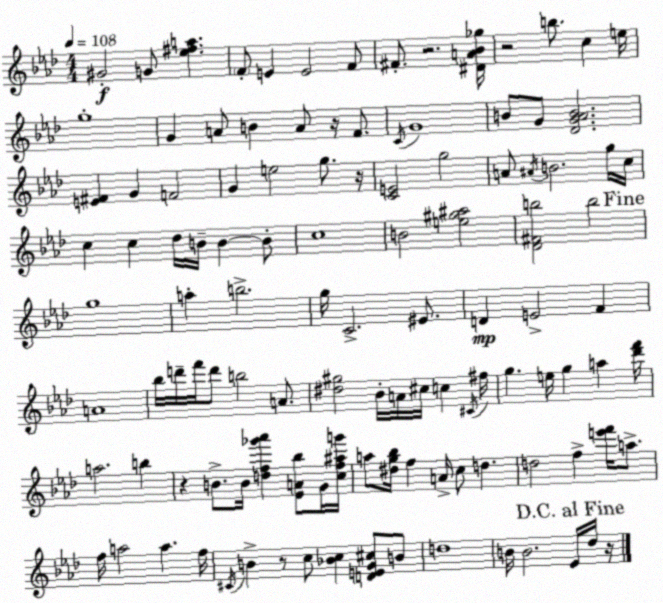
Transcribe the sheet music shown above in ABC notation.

X:1
T:
M:4/4
L:1/8
Q:1/4=108
K:Ab
!f!.^G4 =G [e^f=a]3 | .F =E2 =E4 F | .^F3/2 z6 [^D=AB_g]/2 | z4 =b3/2 c2 =e/2 |
.g8 | G2 =A =B2 =A z/2 F3/2 | {/C/2} G8 | =B G [DGA=B]6 |
[=E^F]2 G2 =F4 | G2 =e4 g3/2 z/2 | [C=E]4 g4 | =A {/^A/2} =B6 g/2 c/2 |
c2 c2 d/2 !tenuto!=B/2 =B2- .=B | c8 | =B4 [=e^g^a]4 | [D^F=b]4 =b4 "^Fine"|
g8 | .=a2 !accent!=b6 | g/2 !accent!C6 ^E3/2 | !mp!=D2 !accent!=E4 F2 |
=A8 | b/2 !tenuto!=d'/2 f'/2 =d' =b4 =A3/2 | [^d^g]4 .B/2 =A/2 ^c/2 =c2 {/^C/2} ^f/2 | g3 =e/2 g2 =a2 [d'f']/2 |
=a6 =b2 | z2 !accent!=B3/2 =B/2 [=df_g'a']2 [E=A_b] =G/2 [cf^a=g']/2 | =a [^dgb]/2 f2 !accent!=A/2 c =d3 | =d4 !accent!f2 [=e'f']/2 !accent!=a3/2 |
f/2 =a4 =a3 f/2 | {/^C/2} !accent!=B2 z =c [_B=c]2 [=D=EG^c] =B | =d8 | =B/2 =B6 E/2 d/2 z/2 "^D.C. al Fine"|]